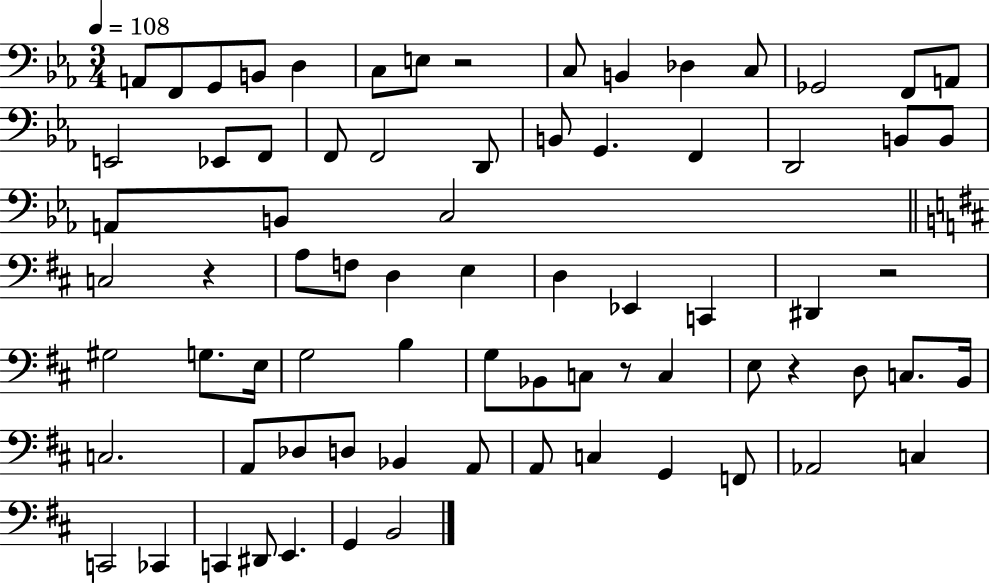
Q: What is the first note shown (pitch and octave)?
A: A2